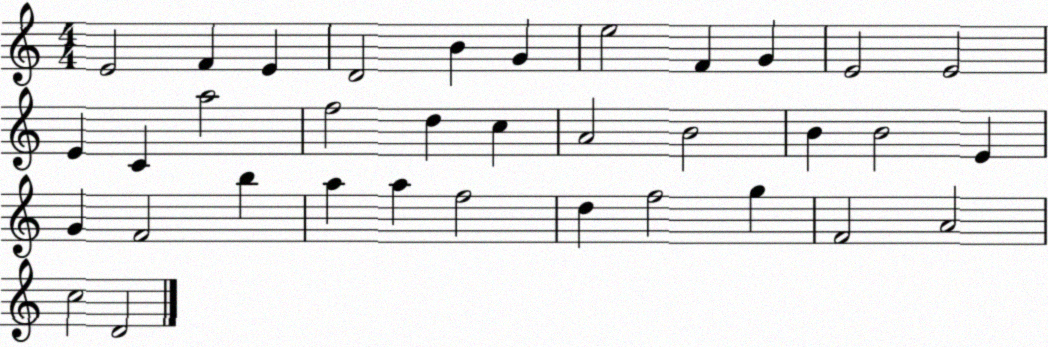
X:1
T:
M:4/4
L:1/8
K:C
E4 F2 E2 | D4 B2 G2 | e4 F2 G2 | E4 E4 |
E2 C2 a4 | f4 d2 c2 | A4 B4 | B2 B4 E2 |
G2 F4 b2 | a2 a2 f4 | d2 f4 g2 | F4 A4 |
c4 D4 |]